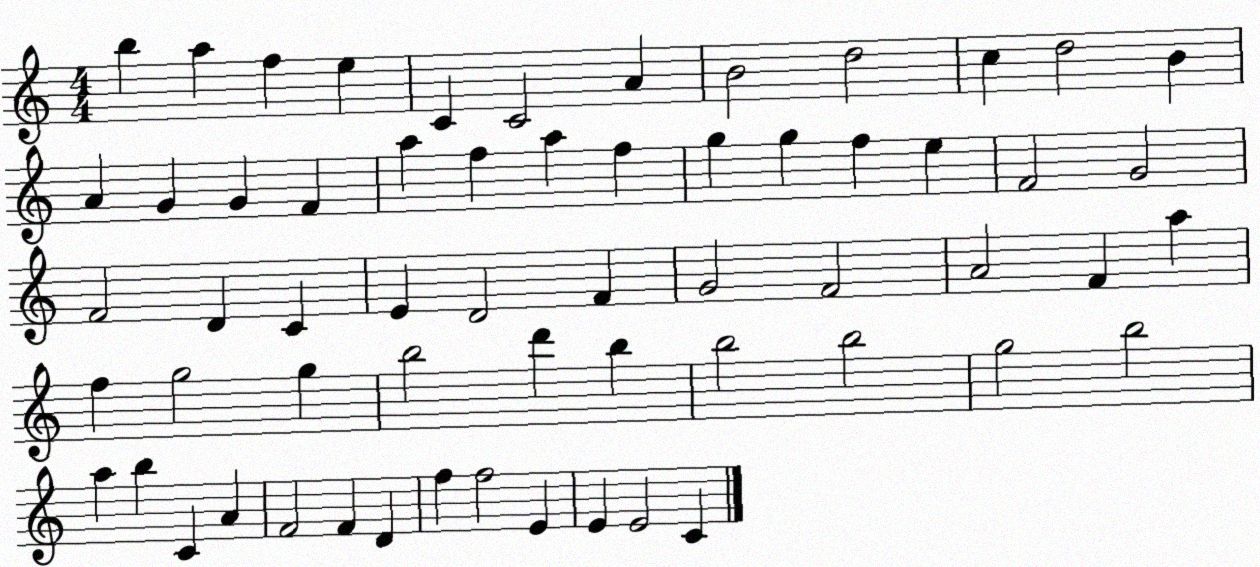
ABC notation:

X:1
T:
M:4/4
L:1/8
K:C
b2 a2 f2 e2 | C2 C4 A2 | B4 d4 | c2 d4 B2 |
A2 G2 G2 F2 | a2 f2 a2 f2 | g2 g2 f2 e2 | F4 G4 |
F4 D2 C2 | E2 D4 F2 | G4 F4 | A4 F2 a2 |
f2 g4 g2 | b4 d'2 b2 | b4 b4 | g4 b4 |
a2 b2 C2 A2 | F4 F2 D2 | f2 f4 E2 | E2 E4 C2 |]